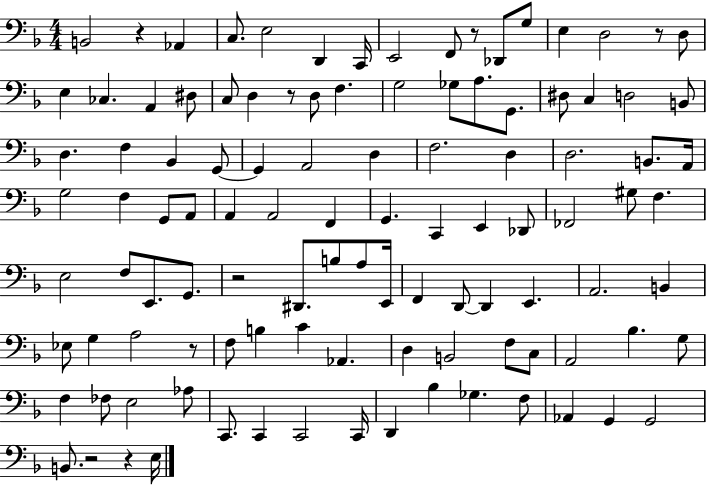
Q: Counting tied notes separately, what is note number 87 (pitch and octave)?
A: Ab3